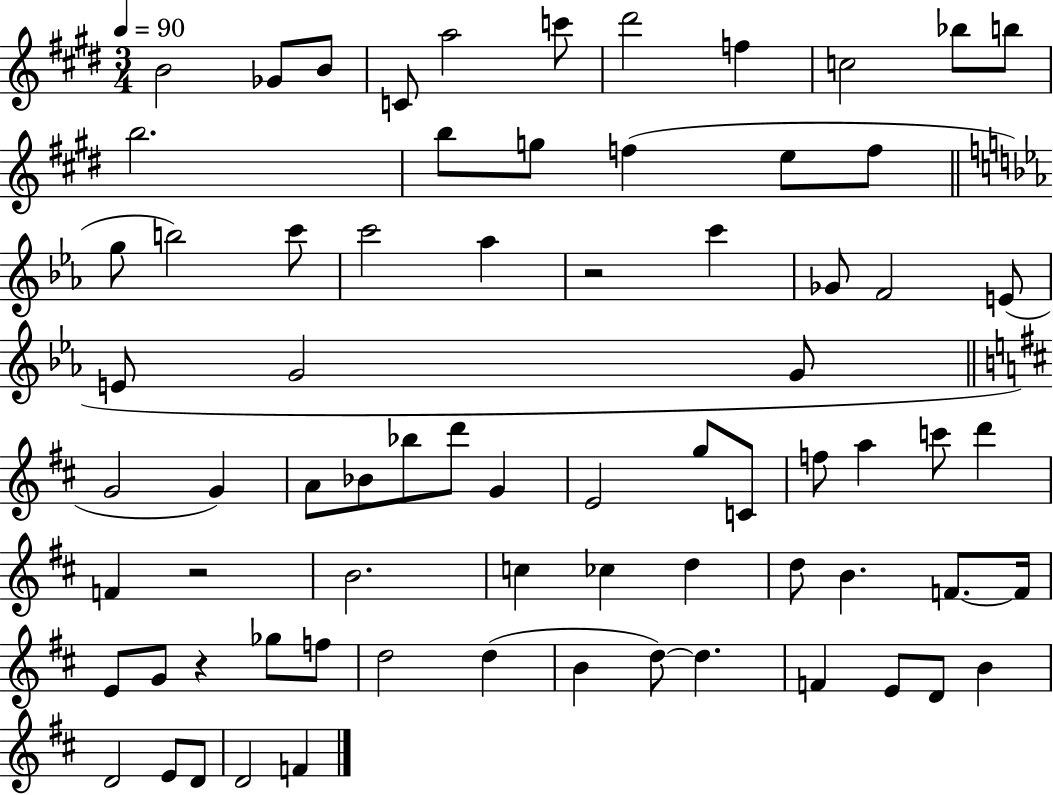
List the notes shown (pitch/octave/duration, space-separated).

B4/h Gb4/e B4/e C4/e A5/h C6/e D#6/h F5/q C5/h Bb5/e B5/e B5/h. B5/e G5/e F5/q E5/e F5/e G5/e B5/h C6/e C6/h Ab5/q R/h C6/q Gb4/e F4/h E4/e E4/e G4/h G4/e G4/h G4/q A4/e Bb4/e Bb5/e D6/e G4/q E4/h G5/e C4/e F5/e A5/q C6/e D6/q F4/q R/h B4/h. C5/q Cb5/q D5/q D5/e B4/q. F4/e. F4/s E4/e G4/e R/q Gb5/e F5/e D5/h D5/q B4/q D5/e D5/q. F4/q E4/e D4/e B4/q D4/h E4/e D4/e D4/h F4/q